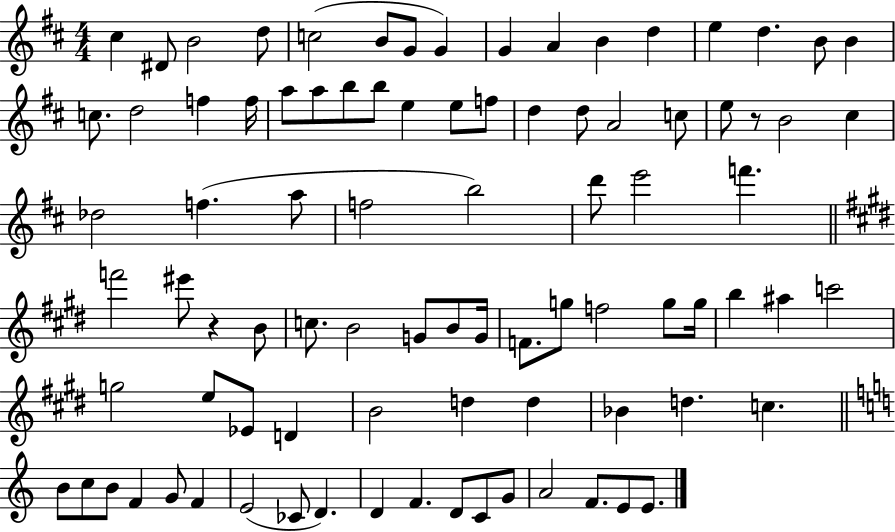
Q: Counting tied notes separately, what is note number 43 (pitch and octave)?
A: F6